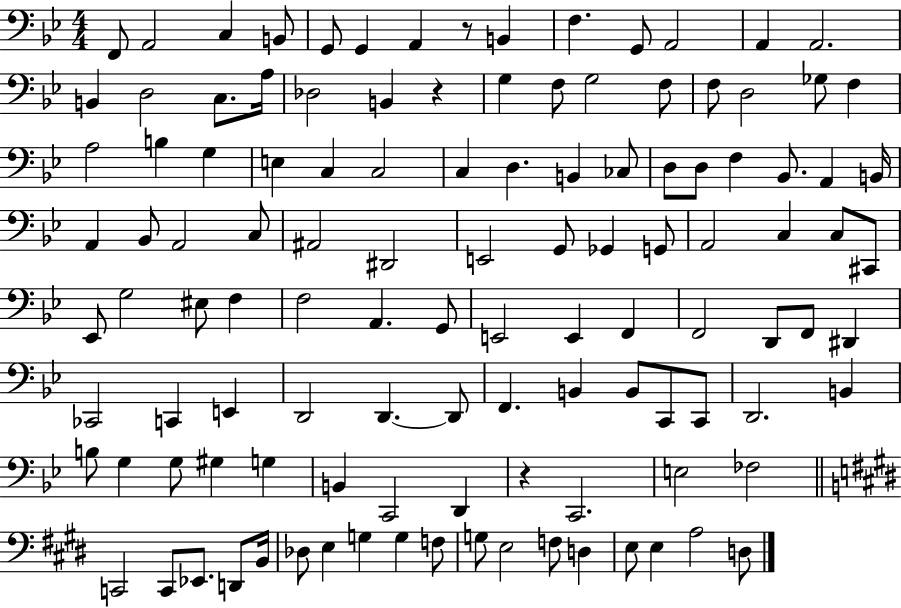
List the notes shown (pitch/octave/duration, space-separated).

F2/e A2/h C3/q B2/e G2/e G2/q A2/q R/e B2/q F3/q. G2/e A2/h A2/q A2/h. B2/q D3/h C3/e. A3/s Db3/h B2/q R/q G3/q F3/e G3/h F3/e F3/e D3/h Gb3/e F3/q A3/h B3/q G3/q E3/q C3/q C3/h C3/q D3/q. B2/q Cb3/e D3/e D3/e F3/q Bb2/e. A2/q B2/s A2/q Bb2/e A2/h C3/e A#2/h D#2/h E2/h G2/e Gb2/q G2/e A2/h C3/q C3/e C#2/e Eb2/e G3/h E#3/e F3/q F3/h A2/q. G2/e E2/h E2/q F2/q F2/h D2/e F2/e D#2/q Cb2/h C2/q E2/q D2/h D2/q. D2/e F2/q. B2/q B2/e C2/e C2/e D2/h. B2/q B3/e G3/q G3/e G#3/q G3/q B2/q C2/h D2/q R/q C2/h. E3/h Fb3/h C2/h C2/e Eb2/e. D2/e B2/s Db3/e E3/q G3/q G3/q F3/e G3/e E3/h F3/e D3/q E3/e E3/q A3/h D3/e